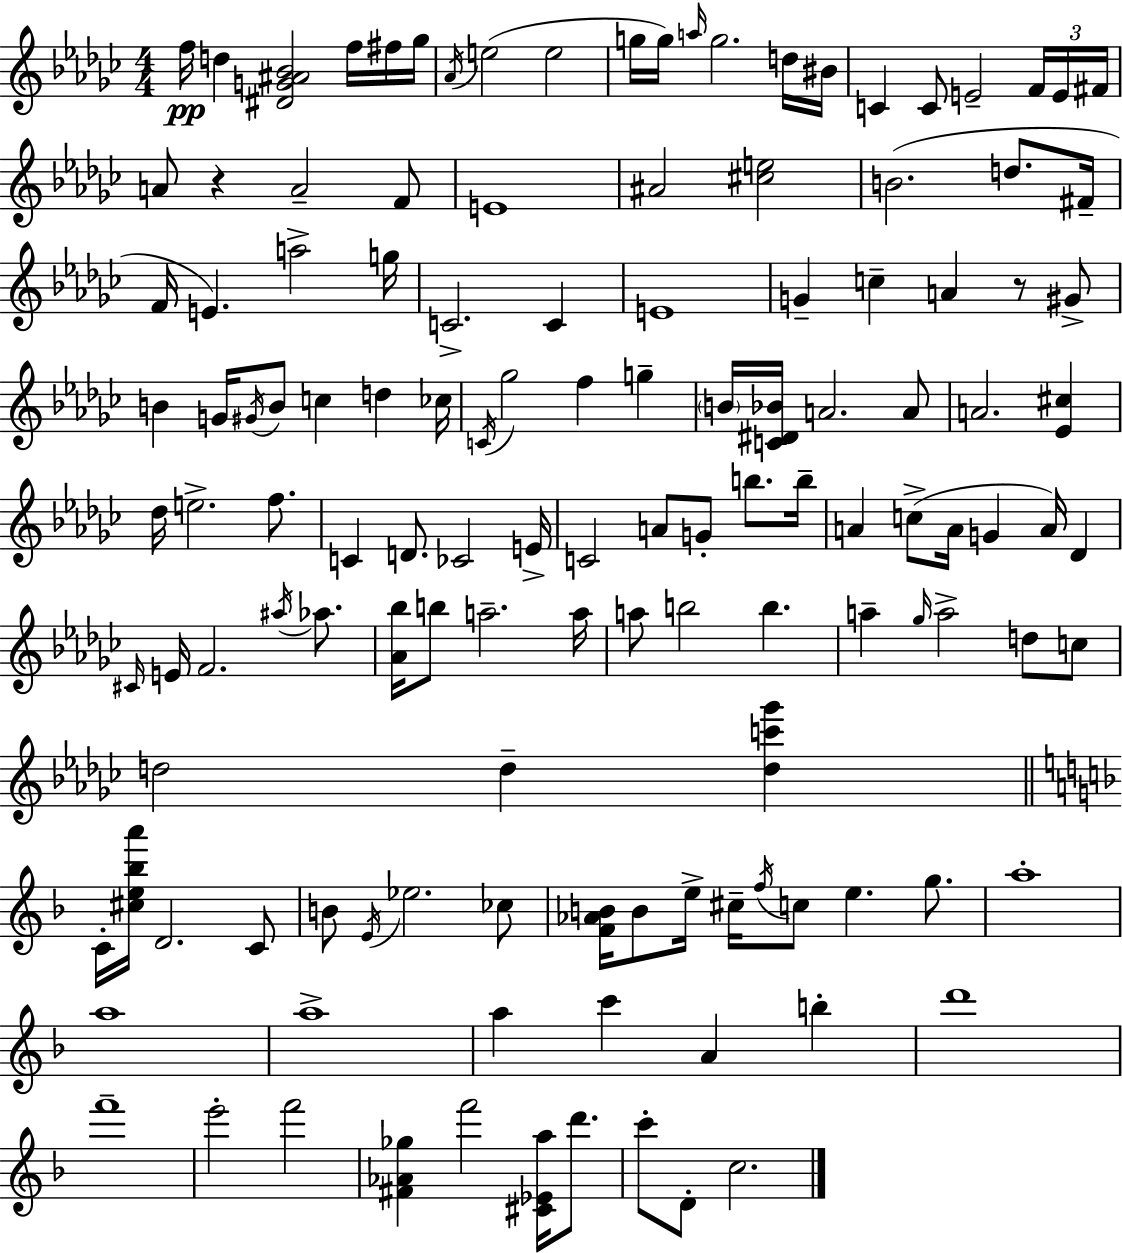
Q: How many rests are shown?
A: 2